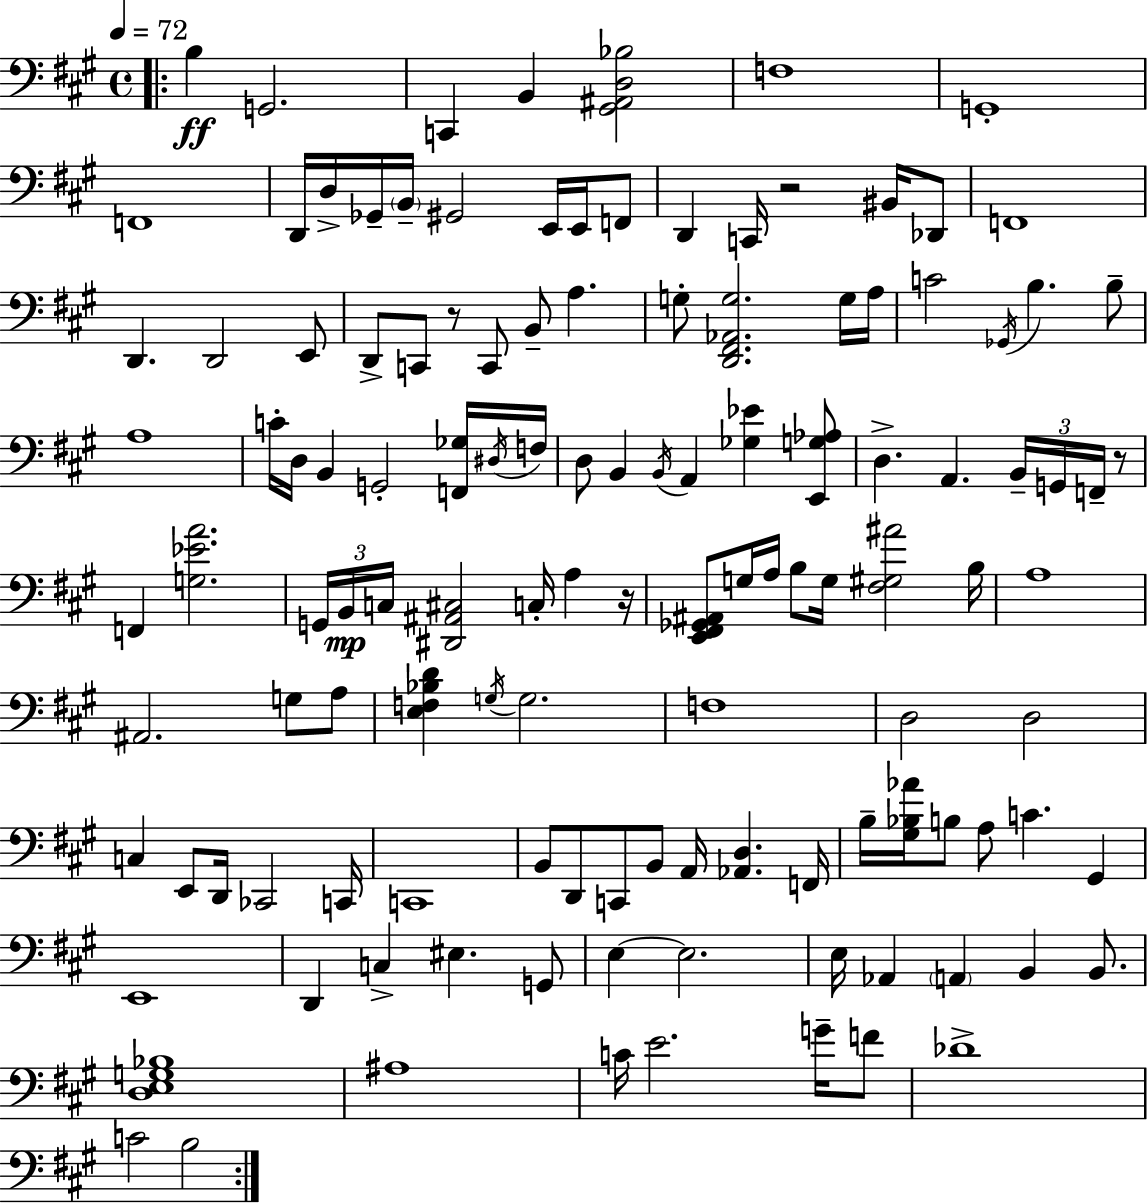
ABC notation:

X:1
T:
M:C
L:1/8
Q:1/4=72
K:A clef=bass
|: !ff!B,2 =G,,6 | =C,,2 B,,2 [G,,^A,,D,_B,]4 | =F,8 | .=G,,8 |
=F,,8 | D,,/2 !accent!D,/2 !tenuto!_G,,/2 !tenuto!B,,/2 ^G,,4 E,,/2 E,,/2 =F,, | D,,2 =C,,/2 z4 ^B,,/2 _D,, | =F,,8 |
D,,3 D,,4 E,, | !accent!D,, =C,, z =C,, !tenuto!B,, A,3 | .=G, [D,,F,,_A,,=G,]6 =G,/2 =A,/2 | =C4 {/_G,,/2} B,3 !tenuto!B, |
A,8 | .=C/2 D,/2 B,,2 .=G,,4 [=F,,_G,]/2 {/^D,/2} =F,/2 | D, B,,2 {/B,,/2} A,,2 [_G,_E]2 [=E,,=G,_A,] | !accent!D,3 A,,3 (3!tenuto!B,,/2 =G,,/2 !tenuto!=F,,/2 z |
=F,,2 [=G,_EA]6 | (3=G,,/2 !mp!B,,/2 =C,/2 [^D,,^A,,^C,]4 .=C,/2 =A,2 z/2 | [E,,F,,_G,,^A,,] =G,/2 =A,/2 B, =G,/2 [F,^G,^A]4 B,/2 | A,8 |
^A,,6 =G, =A, | [E,=F,_B,D]2 {/=G,/2} =G,6 | =F,8 | D,4 D,4 |
=C,2 E,, D,,/2 _C,,4 =C,,/2 | =C,,8 | B,, D,, =C,, B,, A,,/2 [_A,,D,]3 =F,,/2 | !tenuto!B,/2 [G,_B,_A]/2 =B, =A, =C3 G,,2 |
E,,8 | D,,2 !accent!=C,2 ^E,3 =G,, | E,2- E,6 | E,/2 _A,,2 =A,,2 B,,2 B,,3/2 |
[D,E,=G,_B,]8 | ^A,8 | =C/2 E6 !tenuto!=G/2 =F | !accent!_D8 |
=C4 B,4 :|